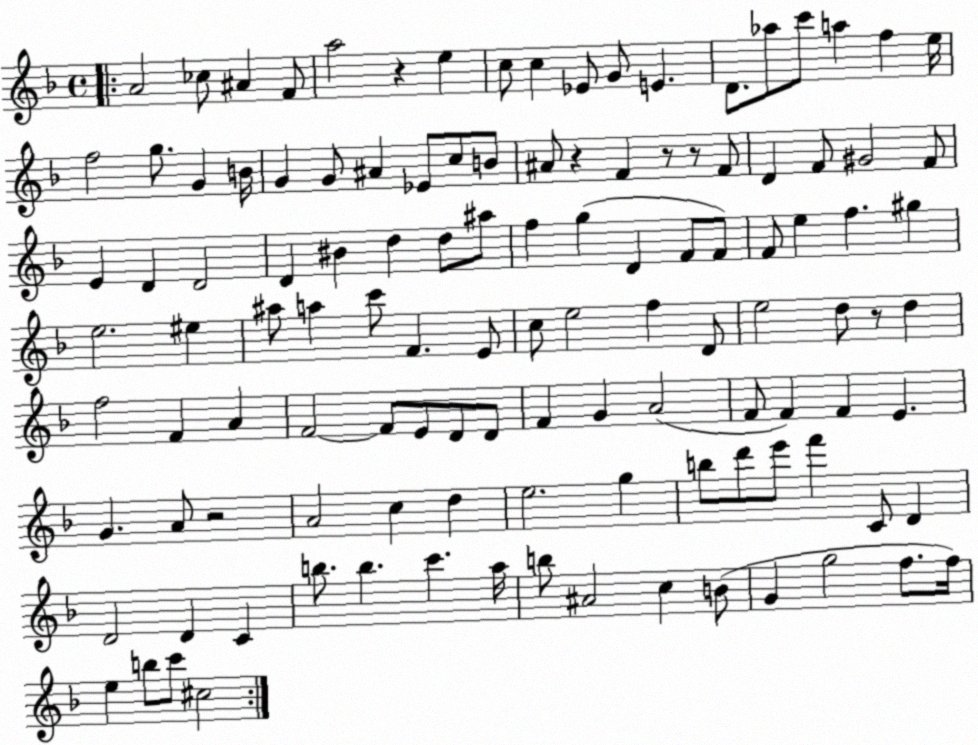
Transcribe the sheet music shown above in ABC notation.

X:1
T:
M:C
L:1/8
K:F
|: A4 _c ^A2 F | a4 z2 e2 | c c2 _E G =E3 | D3/2 _a c' =a2 f2 e/2 |
f4 g3/2 G2 =B/2 | G2 G ^A2 _E c =B | ^A z2 F2 z z F | D2 F ^G4 F |
E2 D2 D4 | D2 ^B2 d2 d ^a | f2 (g2 D2 F F) | F e2 f3 ^g2 |
e6 ^e2 | ^a =a2 c' F3 E | c e4 f2 D | e4 d z d2 |
f4 F2 A2 | F4- F E D D | F2 G2 (A4 | F F2) F2 E3 |
G3 A z4 | A4 c2 d2 | e6 g2 | =b d' e' f'2 C D2 |
D4 D2 C2 | =b3/2 =b3 c'3 a/2 | =b ^A4 c2 (=B | G2 g4 f3/2 f/2) |
e2 =b c' ^c4 :|